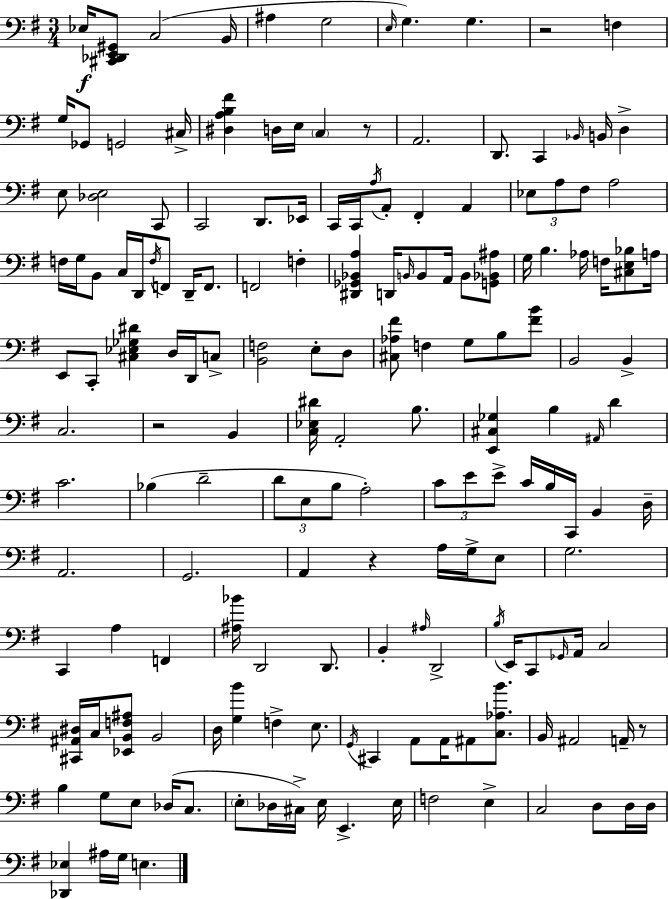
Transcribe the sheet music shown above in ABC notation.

X:1
T:
M:3/4
L:1/8
K:Em clef=bass
!f!_E,/2 [^C,,_D,,=E,,^G,,] (=C,4 B,,/2 | ^A,2 G,4 | {E,/2} G,3) G,3 | z4 =F,2 |
G,/2 _G,, =G,,4 !accent!^C,/2 | [^D,A,B,F]2 =D,/2 E,/2 C,2 z | A,,6 | D,,3/2 C,,2 {_B,,/2} =B,,/2 !accent!D,2 |
E, [_D,E,]4 C,, | C,,4 D,,3/2 _E,,/2 | C,,/2 C,,/2 {/A,/2} .A,, .F,,2 A,,2 | (3_E, A, F, A,4 |
=F,/2 G,/2 B,, C,/2 D,,/2 {/=F,/2} =F,, !tenuto!D,,/2 =F,,3/2 | =F,,4 .=F,2 | [^D,,_G,,_B,,A,]2 =D,,/2 {=B,,/2} =B,, A,,/2 =B,, [=G,,_B,,^A,] | G,/2 B,3 _A,/2 =F,/2 [^C,E,_B,] =A,/2 |
E,, .C,, [^C,_E,_G,^D]2 =D,/2 =D,,/2 !accent!=C, | [B,,=F,]4 .E, D, | [^C,_A,F] =F,2 G, B, [^FB] | B,,4 !accent!B,,2 |
C,6 | z4 B,,2 | [C,_E,^D]/2 .A,,4 B,3/2 | [E,,^C,_G,]2 B,2 {^A,,/2} D2 |
C6 | (_B,2 !tenuto!D4 | (3D E, B, .A,4) | (3C E !accent!E C/2 B,/2 C,,/2 B,,2 !tenuto!D,/2 |
A,,6 | G,,6 | A,,2 z2 A,/2 !accent!G,/2 E, | G,6 |
C,,2 A,2 =F,,2 | [^A,_B]/2 D,,4 D,,3/2 | .B,,2 {^A,/2} !accent!D,,4 | {/B,/2} E,,/2 C,, {_G,,/2} A,,/2 C,4 |
[^C,,^A,,^D,]/2 =C,/2 [_E,,B,,=F,^A,] B,,4 | D,/2 [G,B]2 !accent!=F,2 E,3/2 | {/G,,/2} ^C,,2 A,, A,,/2 ^A,, [=C,_A,B]3/2 | B,,/2 ^A,,4 !tenuto!=A,,/2 z |
B,2 G, E, (_D,/2 C,3/2 | .E, _D,/2 !accent!^C,/2) E,/2 !accent!E,,3 E,/2 | =F,4 !accent!E,2 | C,4 D, D,/2 D,/2 |
[_D,,_E,]2 ^A,/2 G,/2 =E,3 |]